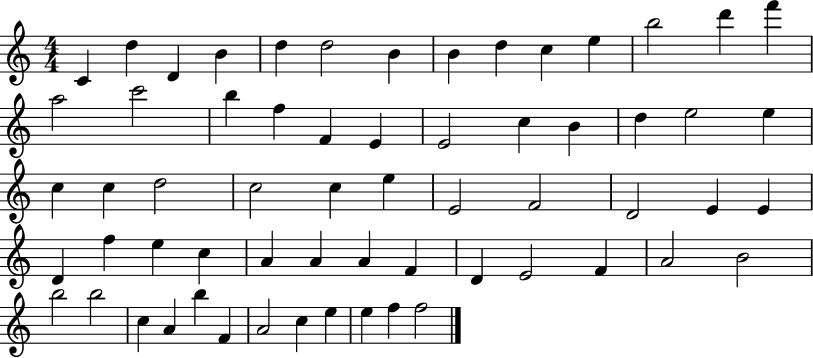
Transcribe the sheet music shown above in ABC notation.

X:1
T:
M:4/4
L:1/8
K:C
C2 d2 D2 B2 | d2 d4 B2 | B2 d2 c2 e2 | b4 d'2 f'2 |
a4 c'4 | b2 f2 F2 E2 | E4 c2 B2 | d2 e4 e2 |
c2 c2 d4 | c4 c2 e2 | E4 F4 | D4 E2 E2 |
D2 f2 e2 c2 | A2 A2 A2 F2 | D2 E4 F2 | A4 B4 |
b4 b4 | c2 A2 b2 F2 | A4 c2 e2 | e2 f2 f4 |]